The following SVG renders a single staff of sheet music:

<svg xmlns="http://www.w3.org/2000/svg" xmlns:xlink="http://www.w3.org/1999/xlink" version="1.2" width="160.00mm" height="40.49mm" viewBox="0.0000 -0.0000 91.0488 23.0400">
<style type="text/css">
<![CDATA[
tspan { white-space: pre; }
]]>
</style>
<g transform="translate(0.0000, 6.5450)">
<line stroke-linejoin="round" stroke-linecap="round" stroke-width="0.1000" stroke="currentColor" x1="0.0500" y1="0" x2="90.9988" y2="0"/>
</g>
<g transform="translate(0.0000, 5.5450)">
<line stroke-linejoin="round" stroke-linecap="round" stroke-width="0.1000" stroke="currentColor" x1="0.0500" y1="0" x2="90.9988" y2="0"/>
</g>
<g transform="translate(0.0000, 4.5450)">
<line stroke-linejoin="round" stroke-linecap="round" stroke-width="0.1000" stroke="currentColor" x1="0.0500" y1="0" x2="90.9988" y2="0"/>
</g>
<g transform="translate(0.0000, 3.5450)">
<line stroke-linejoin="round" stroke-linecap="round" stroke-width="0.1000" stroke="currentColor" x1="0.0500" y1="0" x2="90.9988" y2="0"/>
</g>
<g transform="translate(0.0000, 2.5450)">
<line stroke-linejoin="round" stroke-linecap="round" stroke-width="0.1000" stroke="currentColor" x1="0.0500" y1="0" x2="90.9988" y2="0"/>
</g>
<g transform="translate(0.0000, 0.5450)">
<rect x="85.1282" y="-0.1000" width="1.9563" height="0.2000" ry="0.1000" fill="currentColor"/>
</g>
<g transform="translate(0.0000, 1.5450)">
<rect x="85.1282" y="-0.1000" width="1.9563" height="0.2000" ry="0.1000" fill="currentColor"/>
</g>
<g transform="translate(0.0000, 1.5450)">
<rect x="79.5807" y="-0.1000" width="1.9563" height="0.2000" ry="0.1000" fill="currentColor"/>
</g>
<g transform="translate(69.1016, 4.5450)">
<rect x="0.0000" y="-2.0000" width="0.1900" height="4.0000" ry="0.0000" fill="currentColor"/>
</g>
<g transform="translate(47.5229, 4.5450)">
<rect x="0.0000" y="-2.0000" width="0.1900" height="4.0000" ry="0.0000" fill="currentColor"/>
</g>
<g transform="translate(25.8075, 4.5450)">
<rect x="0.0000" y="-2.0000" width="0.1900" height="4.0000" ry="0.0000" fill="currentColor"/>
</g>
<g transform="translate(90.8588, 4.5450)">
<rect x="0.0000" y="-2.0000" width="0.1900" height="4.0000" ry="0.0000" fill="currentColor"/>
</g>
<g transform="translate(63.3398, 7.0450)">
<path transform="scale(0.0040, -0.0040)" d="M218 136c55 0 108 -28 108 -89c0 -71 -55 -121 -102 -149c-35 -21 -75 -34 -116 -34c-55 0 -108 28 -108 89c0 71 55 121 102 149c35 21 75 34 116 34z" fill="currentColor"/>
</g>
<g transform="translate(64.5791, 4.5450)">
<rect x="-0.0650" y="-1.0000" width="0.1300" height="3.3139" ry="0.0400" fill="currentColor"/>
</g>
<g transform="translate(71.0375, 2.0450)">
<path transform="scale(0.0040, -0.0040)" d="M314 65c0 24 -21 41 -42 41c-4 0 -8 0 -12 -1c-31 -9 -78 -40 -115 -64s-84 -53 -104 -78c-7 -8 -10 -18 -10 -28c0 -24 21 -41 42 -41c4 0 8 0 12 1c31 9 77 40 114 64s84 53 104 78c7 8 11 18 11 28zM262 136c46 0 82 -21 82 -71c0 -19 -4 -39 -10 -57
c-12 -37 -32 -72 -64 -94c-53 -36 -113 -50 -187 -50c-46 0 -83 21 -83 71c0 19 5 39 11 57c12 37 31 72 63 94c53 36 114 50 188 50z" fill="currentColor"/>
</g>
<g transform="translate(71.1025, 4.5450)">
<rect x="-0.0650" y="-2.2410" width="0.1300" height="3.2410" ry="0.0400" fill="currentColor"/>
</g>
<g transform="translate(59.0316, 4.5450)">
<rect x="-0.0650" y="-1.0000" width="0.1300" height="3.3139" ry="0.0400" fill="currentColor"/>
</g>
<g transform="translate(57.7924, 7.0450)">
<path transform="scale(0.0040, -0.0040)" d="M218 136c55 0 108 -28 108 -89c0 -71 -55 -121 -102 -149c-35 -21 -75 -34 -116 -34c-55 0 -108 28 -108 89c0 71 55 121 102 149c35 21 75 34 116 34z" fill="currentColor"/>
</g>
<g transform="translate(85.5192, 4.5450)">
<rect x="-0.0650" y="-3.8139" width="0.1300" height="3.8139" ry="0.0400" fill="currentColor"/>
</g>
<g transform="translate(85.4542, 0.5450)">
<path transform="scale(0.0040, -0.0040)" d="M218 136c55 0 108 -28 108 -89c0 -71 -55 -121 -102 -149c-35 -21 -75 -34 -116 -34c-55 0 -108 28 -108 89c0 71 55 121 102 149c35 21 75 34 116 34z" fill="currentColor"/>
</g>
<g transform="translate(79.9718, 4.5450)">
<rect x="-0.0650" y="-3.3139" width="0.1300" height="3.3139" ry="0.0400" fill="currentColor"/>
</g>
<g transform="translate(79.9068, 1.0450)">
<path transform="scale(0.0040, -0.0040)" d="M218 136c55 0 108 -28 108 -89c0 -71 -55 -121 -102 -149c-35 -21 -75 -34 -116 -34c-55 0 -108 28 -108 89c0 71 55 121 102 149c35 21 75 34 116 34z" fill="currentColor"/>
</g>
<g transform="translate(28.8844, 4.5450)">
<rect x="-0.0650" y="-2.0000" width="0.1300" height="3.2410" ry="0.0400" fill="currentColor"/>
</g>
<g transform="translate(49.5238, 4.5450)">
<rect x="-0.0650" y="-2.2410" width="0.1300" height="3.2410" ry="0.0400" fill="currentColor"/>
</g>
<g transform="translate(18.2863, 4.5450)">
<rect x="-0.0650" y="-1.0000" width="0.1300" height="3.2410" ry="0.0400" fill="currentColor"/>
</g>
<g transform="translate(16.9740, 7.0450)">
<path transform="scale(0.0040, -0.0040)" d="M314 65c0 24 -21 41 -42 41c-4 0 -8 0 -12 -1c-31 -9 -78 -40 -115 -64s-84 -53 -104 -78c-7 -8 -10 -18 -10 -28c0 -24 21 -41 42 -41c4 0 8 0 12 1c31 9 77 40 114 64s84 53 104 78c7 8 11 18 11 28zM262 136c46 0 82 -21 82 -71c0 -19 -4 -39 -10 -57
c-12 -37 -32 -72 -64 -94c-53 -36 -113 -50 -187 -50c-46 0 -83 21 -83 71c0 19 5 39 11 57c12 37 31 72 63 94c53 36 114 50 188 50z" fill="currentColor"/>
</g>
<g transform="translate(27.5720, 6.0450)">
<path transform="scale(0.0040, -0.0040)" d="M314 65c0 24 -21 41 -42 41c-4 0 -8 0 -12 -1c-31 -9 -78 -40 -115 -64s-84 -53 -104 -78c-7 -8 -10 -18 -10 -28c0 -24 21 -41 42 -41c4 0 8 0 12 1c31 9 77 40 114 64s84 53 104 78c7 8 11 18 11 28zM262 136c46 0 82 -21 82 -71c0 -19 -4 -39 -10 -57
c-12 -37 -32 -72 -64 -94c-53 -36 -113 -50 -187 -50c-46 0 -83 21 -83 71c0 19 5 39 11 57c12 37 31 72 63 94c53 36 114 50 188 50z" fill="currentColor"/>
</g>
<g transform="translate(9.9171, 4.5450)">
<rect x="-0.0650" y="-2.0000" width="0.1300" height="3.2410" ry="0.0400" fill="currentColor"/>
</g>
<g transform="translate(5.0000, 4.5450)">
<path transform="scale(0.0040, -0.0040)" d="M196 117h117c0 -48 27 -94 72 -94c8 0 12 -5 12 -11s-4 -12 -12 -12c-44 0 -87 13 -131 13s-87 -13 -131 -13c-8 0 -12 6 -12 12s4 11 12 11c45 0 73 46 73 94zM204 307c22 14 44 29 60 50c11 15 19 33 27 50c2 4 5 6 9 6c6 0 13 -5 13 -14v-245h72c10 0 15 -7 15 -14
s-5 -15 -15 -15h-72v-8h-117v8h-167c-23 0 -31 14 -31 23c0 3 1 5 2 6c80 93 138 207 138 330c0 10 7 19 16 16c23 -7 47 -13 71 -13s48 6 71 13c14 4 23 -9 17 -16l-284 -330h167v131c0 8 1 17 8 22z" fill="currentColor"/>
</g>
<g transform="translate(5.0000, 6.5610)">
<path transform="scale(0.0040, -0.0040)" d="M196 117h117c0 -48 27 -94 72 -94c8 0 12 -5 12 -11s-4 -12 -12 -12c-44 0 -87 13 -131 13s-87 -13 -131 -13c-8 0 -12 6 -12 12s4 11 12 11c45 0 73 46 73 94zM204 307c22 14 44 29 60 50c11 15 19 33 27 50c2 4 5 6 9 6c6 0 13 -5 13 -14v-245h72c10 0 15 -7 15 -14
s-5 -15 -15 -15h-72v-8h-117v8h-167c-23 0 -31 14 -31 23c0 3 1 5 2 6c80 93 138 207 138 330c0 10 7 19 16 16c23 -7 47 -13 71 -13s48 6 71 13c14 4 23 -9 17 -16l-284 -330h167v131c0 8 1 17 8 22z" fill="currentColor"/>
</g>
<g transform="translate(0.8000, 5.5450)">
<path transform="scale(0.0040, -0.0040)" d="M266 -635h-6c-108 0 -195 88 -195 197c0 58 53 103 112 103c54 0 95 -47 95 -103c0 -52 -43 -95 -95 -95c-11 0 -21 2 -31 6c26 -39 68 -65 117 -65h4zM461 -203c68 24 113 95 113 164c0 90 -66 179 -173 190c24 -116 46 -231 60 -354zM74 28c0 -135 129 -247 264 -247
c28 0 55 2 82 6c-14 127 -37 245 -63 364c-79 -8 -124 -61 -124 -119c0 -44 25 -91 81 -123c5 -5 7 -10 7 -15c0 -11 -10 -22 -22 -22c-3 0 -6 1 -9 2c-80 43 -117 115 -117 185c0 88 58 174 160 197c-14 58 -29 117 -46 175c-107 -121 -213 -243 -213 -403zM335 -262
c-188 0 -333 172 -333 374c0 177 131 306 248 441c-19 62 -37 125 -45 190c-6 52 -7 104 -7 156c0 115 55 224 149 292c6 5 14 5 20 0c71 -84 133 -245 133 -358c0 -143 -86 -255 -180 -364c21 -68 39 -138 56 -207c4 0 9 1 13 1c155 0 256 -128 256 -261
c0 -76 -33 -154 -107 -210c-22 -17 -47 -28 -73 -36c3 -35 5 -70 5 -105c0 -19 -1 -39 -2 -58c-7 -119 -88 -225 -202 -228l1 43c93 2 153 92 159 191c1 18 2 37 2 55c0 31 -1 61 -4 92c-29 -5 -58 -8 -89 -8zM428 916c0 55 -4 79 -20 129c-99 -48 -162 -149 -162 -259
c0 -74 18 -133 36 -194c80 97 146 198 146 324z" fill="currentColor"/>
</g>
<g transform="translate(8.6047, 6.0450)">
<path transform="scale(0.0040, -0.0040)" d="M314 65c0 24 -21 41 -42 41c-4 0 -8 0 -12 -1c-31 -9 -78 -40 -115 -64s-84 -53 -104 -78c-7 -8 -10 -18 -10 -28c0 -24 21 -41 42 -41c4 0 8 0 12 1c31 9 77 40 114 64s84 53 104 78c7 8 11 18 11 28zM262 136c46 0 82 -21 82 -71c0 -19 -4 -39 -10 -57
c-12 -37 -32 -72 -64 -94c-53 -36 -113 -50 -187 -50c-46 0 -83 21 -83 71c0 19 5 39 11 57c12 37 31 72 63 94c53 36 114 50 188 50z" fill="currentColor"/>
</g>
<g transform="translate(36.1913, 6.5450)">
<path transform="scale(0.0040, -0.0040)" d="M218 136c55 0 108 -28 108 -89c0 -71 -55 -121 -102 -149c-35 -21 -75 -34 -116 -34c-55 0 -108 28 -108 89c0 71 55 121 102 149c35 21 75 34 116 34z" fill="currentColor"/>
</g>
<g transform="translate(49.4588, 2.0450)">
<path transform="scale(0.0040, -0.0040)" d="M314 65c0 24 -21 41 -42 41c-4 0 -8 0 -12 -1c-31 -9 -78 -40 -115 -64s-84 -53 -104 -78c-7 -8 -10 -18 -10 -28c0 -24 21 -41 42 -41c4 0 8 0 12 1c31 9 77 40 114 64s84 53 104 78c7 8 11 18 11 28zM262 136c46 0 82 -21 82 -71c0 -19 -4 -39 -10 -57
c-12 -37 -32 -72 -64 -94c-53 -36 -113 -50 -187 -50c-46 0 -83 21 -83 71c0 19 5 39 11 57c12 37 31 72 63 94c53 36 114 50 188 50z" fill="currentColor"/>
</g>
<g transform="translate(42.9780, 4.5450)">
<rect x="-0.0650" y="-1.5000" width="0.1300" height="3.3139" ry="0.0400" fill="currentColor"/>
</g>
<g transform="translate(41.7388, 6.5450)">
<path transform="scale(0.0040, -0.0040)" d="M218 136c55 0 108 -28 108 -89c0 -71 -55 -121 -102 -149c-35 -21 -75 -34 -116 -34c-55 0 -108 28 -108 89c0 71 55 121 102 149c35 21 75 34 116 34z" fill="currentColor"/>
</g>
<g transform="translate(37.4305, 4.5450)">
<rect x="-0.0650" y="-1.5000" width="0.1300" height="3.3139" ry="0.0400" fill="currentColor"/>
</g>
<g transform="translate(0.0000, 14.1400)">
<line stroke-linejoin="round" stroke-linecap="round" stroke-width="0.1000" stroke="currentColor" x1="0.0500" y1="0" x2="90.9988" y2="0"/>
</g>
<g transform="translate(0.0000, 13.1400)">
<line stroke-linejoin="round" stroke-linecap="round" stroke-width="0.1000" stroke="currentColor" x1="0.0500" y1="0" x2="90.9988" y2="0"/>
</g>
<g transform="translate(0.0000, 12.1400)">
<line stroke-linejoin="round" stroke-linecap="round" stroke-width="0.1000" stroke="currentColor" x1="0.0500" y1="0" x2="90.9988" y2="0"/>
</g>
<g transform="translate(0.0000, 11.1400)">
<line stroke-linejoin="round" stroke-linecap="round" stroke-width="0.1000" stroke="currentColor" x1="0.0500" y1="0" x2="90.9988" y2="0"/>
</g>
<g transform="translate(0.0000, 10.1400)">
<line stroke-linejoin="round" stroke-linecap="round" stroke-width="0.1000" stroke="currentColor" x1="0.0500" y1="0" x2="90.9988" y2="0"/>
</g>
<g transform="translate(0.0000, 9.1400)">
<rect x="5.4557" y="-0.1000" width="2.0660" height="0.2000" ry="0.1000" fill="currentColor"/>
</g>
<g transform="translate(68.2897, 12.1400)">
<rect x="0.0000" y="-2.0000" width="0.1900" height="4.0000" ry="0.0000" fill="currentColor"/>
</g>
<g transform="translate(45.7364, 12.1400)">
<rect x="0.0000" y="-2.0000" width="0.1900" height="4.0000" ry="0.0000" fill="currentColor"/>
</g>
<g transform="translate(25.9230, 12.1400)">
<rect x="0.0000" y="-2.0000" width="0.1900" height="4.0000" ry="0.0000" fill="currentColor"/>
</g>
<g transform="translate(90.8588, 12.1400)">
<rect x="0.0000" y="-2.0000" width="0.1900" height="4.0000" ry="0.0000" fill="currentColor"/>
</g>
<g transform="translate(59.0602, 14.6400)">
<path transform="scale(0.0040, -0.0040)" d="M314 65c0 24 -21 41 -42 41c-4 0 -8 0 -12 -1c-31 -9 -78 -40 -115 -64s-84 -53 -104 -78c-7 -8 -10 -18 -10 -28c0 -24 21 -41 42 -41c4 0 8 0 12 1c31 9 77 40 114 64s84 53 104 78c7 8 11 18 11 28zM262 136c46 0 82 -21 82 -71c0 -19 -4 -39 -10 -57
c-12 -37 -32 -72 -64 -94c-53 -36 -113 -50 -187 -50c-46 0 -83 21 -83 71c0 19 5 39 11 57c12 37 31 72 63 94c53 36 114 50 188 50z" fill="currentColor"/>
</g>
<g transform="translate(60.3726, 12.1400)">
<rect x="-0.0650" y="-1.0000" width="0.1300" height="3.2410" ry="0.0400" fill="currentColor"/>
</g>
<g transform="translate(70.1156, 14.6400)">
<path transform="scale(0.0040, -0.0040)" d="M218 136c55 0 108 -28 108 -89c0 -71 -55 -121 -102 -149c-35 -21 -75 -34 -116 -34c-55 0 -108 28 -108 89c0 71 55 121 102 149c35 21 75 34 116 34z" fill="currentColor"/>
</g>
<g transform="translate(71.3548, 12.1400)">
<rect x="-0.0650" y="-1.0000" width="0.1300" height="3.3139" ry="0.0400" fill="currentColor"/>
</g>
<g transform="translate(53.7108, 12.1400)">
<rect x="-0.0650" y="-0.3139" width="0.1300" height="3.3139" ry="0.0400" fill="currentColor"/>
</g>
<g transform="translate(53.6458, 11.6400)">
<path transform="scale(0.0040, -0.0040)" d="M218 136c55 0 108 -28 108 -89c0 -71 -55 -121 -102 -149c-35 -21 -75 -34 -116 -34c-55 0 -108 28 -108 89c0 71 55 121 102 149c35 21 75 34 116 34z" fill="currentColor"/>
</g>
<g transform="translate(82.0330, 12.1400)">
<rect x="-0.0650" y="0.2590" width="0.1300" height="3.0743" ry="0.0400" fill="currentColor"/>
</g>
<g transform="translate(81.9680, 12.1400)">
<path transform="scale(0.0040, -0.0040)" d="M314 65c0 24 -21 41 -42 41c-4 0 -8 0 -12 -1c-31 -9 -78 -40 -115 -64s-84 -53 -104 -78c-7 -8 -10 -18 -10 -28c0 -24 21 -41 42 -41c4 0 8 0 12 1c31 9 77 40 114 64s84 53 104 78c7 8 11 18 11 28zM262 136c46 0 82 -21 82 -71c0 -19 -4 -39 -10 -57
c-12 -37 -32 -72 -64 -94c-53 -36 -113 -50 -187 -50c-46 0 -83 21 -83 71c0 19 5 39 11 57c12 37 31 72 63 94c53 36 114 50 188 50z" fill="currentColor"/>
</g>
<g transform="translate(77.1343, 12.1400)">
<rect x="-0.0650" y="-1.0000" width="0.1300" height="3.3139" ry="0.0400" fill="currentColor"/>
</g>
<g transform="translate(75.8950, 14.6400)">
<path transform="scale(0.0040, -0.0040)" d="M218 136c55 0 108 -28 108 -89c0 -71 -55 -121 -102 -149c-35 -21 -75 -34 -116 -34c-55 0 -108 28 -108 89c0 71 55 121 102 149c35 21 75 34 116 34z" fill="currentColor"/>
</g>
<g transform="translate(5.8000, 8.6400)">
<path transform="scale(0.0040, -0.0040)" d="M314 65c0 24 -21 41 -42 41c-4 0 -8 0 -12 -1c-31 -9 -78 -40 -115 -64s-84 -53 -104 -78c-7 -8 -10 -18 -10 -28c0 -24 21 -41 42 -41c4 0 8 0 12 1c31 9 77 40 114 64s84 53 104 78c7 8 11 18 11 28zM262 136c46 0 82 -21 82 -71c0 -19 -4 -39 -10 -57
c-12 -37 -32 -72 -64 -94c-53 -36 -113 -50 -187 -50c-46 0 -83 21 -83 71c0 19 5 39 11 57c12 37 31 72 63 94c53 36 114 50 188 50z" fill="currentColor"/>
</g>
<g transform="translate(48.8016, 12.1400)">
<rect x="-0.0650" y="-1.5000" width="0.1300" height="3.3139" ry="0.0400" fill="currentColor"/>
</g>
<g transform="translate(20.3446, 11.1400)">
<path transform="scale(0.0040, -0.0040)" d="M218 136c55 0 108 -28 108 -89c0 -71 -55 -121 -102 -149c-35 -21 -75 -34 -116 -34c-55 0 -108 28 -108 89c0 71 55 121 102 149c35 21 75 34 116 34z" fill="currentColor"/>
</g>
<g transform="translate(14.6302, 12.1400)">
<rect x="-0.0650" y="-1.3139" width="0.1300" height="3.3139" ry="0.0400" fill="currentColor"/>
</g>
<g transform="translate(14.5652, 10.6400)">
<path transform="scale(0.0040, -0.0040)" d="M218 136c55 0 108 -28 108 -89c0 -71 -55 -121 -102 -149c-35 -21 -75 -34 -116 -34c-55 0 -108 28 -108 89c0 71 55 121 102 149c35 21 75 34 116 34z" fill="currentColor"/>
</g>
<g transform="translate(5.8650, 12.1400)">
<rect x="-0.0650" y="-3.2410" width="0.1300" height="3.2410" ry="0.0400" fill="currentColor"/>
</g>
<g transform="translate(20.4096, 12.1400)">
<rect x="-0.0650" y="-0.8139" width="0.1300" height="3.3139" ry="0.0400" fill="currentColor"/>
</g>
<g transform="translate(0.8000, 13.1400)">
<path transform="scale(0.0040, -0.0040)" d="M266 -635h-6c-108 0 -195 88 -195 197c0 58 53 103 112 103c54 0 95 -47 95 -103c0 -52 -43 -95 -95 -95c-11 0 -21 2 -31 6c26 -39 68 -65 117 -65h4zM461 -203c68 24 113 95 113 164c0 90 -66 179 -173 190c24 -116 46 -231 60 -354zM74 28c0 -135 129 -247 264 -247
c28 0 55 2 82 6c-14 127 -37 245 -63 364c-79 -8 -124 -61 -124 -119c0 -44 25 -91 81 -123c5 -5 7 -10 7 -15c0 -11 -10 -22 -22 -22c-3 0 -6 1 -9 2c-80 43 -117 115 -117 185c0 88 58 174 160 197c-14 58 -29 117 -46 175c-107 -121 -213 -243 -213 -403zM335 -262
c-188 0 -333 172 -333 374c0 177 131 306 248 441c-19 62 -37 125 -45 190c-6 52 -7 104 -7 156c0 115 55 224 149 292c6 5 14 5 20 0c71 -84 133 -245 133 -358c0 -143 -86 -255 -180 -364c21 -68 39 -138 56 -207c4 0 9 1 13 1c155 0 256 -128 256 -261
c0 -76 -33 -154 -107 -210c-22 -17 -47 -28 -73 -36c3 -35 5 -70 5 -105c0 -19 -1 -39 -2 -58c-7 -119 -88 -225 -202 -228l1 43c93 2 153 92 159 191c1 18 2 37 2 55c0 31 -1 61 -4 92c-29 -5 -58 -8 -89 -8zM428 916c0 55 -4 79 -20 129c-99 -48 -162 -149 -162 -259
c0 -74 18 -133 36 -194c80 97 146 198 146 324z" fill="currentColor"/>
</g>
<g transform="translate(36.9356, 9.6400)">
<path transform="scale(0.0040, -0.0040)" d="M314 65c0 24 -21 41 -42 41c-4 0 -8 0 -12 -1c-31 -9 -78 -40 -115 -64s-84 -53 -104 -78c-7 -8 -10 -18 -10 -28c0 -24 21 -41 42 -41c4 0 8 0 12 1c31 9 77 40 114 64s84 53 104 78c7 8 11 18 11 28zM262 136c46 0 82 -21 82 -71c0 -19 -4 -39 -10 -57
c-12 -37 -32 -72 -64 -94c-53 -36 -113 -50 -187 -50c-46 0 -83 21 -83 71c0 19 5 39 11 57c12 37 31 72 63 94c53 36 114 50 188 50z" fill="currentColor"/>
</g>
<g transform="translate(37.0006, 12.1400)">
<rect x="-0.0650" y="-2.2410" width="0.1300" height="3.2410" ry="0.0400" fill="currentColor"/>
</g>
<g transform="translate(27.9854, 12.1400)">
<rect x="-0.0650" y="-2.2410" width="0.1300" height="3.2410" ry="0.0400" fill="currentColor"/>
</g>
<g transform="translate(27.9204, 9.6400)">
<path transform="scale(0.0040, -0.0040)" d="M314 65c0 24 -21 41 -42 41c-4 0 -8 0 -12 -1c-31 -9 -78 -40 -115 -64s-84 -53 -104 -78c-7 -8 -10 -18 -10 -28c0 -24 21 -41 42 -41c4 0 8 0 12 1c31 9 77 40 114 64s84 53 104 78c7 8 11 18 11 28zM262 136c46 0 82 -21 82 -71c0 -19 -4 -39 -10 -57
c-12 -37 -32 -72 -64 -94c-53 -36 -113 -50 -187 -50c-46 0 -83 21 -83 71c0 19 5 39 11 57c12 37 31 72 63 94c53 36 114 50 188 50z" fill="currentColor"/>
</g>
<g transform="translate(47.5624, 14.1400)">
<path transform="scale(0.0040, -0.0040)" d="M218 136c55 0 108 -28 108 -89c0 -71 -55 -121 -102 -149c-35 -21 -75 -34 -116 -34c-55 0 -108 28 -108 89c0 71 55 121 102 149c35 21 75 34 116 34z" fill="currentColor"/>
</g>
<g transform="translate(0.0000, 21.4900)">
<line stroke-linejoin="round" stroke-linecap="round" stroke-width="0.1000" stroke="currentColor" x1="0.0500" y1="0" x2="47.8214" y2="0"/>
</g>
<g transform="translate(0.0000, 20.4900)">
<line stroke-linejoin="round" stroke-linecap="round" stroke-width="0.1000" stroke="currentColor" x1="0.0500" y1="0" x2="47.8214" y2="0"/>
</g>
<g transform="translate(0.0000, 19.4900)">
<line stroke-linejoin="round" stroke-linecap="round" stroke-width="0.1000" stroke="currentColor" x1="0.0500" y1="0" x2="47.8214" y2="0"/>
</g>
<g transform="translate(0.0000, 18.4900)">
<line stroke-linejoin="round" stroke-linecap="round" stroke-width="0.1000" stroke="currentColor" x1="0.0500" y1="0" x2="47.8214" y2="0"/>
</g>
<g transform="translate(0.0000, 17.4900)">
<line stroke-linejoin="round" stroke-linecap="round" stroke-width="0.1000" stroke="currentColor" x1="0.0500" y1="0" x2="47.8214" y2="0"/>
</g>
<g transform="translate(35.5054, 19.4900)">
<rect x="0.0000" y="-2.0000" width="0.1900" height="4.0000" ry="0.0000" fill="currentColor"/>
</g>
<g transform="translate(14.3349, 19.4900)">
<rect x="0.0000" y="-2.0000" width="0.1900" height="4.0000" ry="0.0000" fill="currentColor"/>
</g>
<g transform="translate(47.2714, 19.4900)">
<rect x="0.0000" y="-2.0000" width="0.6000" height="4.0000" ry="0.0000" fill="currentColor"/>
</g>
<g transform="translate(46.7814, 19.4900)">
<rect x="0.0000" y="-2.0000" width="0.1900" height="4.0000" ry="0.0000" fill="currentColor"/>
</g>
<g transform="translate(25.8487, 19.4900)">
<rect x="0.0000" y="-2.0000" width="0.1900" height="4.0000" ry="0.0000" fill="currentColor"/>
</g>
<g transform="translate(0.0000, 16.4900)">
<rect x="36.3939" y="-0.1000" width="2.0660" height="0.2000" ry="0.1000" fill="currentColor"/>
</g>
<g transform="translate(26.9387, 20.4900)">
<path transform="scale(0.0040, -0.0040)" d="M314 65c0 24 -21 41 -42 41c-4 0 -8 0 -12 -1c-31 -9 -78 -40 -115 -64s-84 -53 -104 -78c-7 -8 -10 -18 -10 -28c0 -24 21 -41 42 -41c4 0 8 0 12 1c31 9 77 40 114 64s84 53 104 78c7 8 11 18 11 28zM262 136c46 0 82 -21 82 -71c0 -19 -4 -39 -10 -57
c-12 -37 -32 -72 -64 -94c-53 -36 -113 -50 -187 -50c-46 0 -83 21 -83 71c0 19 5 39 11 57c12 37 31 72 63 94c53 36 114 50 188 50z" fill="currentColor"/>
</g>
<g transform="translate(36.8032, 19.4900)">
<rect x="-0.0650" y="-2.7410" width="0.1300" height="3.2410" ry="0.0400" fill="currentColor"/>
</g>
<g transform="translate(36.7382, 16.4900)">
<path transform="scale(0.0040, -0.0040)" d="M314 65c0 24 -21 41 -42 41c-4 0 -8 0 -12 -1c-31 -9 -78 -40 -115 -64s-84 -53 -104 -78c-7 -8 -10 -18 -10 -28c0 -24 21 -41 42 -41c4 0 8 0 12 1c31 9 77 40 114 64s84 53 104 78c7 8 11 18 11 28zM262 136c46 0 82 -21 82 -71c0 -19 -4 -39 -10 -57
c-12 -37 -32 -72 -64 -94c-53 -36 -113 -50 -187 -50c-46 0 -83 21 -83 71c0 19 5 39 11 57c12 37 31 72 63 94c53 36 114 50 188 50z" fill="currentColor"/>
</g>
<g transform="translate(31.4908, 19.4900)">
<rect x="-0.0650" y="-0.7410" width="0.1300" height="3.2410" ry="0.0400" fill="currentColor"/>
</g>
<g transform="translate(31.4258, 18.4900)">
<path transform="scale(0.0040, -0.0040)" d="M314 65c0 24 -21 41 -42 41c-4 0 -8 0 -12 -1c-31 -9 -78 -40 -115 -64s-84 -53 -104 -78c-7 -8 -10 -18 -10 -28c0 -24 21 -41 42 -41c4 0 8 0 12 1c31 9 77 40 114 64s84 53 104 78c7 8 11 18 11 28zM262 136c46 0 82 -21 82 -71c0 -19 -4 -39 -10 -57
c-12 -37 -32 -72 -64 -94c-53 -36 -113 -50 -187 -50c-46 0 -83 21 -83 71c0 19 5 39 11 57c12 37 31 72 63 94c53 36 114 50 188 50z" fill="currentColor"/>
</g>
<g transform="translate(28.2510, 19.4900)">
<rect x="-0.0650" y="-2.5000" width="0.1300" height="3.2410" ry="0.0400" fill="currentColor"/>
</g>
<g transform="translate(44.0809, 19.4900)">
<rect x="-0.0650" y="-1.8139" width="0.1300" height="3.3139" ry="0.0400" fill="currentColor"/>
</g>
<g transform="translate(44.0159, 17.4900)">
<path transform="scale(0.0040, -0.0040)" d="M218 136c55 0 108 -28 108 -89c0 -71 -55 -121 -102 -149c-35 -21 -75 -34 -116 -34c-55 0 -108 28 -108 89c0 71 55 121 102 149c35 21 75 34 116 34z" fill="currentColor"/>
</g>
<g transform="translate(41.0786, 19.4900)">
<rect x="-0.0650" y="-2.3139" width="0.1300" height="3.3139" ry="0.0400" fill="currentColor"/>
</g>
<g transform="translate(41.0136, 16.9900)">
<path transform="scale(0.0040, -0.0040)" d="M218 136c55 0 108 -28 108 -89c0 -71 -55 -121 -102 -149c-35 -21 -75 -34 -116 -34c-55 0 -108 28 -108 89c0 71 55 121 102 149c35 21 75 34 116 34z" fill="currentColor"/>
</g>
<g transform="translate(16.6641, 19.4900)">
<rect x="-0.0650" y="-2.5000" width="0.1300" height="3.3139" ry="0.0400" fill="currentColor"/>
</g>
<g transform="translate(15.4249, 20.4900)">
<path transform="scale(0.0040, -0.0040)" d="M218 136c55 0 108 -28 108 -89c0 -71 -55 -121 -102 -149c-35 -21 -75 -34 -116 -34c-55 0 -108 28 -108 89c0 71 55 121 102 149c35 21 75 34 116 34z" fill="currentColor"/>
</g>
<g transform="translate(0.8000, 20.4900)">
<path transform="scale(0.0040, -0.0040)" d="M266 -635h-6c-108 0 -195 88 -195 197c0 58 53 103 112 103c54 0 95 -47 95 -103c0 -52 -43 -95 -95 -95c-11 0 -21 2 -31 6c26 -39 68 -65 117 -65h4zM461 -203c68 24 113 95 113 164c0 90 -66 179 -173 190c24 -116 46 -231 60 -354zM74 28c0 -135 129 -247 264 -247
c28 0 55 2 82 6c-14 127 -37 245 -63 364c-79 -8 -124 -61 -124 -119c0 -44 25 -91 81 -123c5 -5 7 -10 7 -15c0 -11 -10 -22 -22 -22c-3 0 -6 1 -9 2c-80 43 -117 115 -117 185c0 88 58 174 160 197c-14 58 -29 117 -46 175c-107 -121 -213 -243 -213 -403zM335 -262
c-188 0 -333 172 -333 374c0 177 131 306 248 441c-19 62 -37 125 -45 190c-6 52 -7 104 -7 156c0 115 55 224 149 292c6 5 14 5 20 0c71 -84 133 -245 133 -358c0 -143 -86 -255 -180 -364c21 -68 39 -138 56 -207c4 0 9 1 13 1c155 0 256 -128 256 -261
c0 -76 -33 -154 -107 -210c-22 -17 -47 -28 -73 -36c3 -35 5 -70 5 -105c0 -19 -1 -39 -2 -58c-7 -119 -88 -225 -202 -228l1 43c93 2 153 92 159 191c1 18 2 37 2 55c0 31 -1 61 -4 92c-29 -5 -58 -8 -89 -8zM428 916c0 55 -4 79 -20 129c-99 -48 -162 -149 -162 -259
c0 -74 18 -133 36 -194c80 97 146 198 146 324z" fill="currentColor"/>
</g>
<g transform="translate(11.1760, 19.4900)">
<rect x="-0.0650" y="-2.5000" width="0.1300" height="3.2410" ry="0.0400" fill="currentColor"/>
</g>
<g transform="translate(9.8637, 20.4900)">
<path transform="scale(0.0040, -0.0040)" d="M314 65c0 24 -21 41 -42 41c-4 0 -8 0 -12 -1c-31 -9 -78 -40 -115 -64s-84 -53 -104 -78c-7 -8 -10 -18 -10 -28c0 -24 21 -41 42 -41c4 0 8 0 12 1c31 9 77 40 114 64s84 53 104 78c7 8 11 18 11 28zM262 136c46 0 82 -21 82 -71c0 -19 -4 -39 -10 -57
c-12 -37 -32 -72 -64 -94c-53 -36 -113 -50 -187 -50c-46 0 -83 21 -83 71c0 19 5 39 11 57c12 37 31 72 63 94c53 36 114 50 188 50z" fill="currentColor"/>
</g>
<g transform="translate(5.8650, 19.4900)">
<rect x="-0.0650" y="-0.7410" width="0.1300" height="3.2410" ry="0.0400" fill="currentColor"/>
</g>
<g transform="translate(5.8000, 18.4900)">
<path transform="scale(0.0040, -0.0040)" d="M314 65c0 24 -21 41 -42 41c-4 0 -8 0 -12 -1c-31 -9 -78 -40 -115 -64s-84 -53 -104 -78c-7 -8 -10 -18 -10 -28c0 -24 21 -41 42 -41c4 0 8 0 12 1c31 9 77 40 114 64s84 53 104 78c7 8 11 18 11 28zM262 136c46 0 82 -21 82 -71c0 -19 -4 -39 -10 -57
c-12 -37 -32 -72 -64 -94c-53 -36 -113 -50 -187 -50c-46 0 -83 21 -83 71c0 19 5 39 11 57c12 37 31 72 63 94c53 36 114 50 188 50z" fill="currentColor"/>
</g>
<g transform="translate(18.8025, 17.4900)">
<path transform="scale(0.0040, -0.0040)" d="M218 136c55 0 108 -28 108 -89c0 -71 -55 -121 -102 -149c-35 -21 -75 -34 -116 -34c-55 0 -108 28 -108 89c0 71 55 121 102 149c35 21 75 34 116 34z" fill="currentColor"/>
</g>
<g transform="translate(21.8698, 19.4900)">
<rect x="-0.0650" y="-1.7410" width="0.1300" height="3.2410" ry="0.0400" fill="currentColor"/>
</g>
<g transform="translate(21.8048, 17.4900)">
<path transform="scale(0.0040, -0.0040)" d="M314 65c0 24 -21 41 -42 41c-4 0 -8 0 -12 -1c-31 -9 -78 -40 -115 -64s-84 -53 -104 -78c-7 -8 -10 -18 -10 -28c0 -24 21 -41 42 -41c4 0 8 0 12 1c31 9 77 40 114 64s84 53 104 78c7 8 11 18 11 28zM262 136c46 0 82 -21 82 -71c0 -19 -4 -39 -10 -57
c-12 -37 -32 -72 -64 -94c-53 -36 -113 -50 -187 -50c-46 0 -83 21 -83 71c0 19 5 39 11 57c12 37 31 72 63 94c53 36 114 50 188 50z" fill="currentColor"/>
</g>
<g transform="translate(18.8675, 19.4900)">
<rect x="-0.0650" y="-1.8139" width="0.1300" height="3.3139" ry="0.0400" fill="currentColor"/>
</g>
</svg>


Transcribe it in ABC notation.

X:1
T:
M:4/4
L:1/8
K:C
F4 D4 | F4 E2 E2 | g4 D2 D2 | g4 b2 c'2 |
b4 e2 d2 | g4 g4 | E2 c2 D4 | D2 D2 B4 |
d4 G4 | G2 f2 f4 | G4 d4 | a4 g2 f2 |]